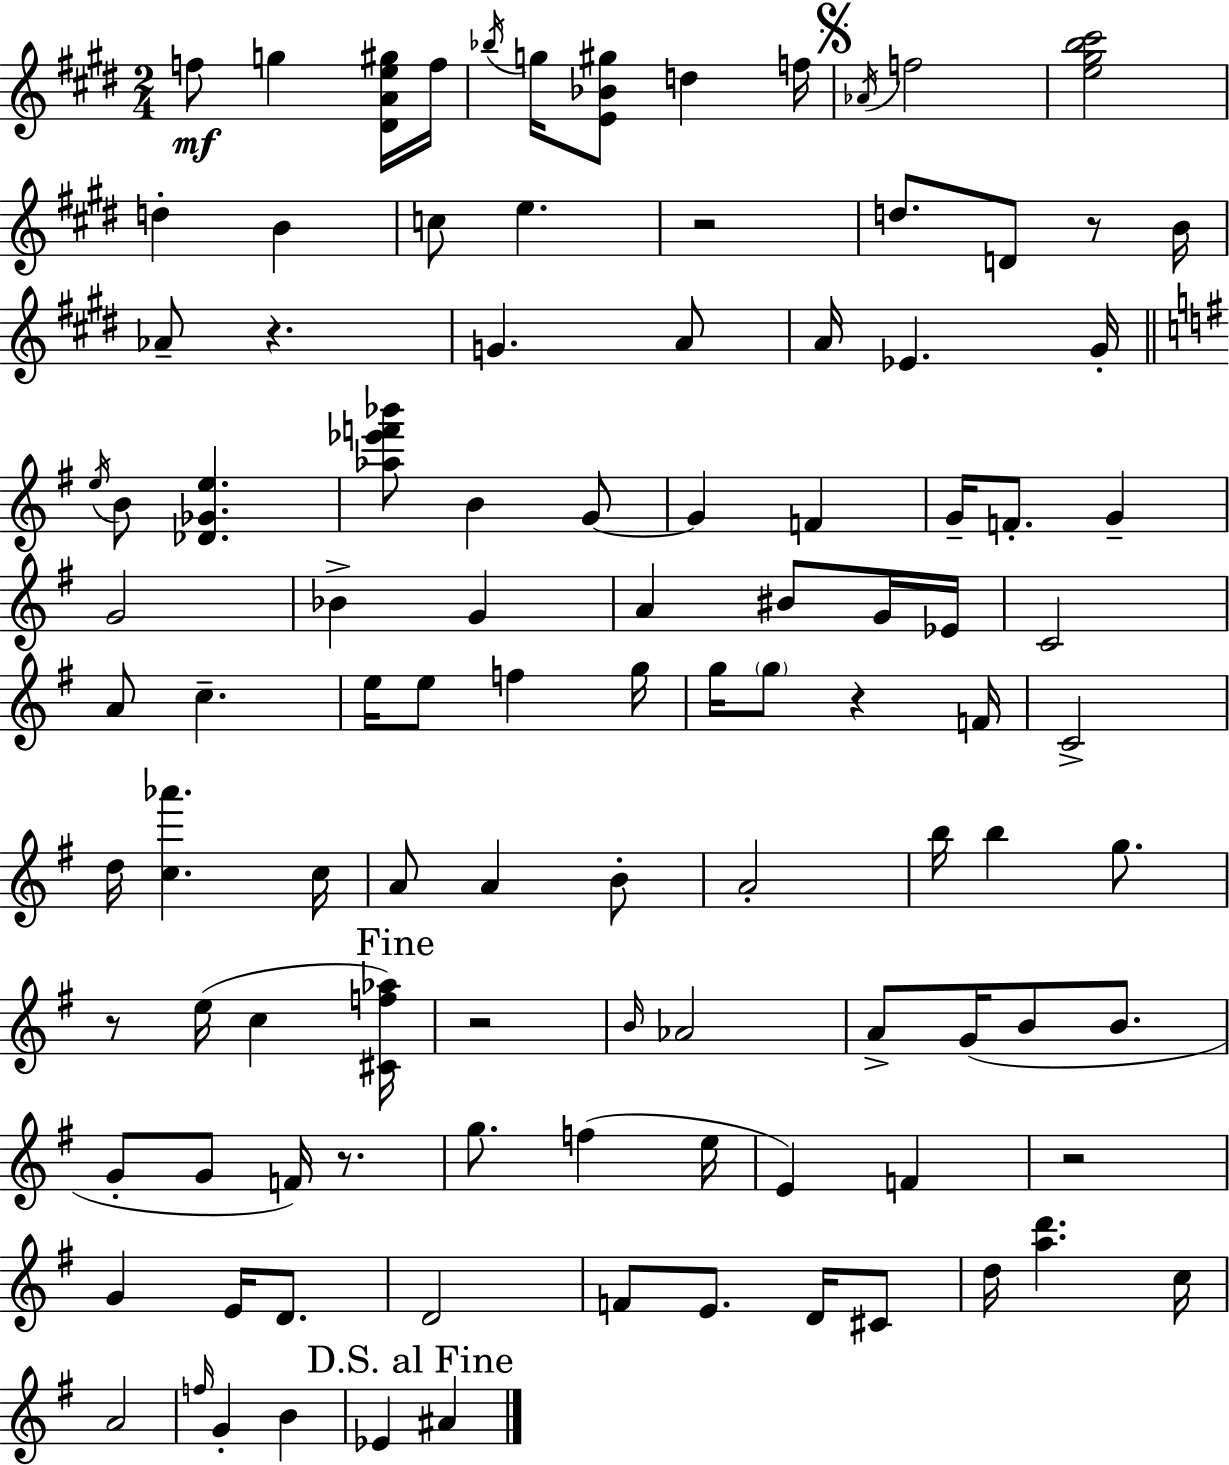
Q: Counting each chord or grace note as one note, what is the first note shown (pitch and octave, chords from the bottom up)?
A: F5